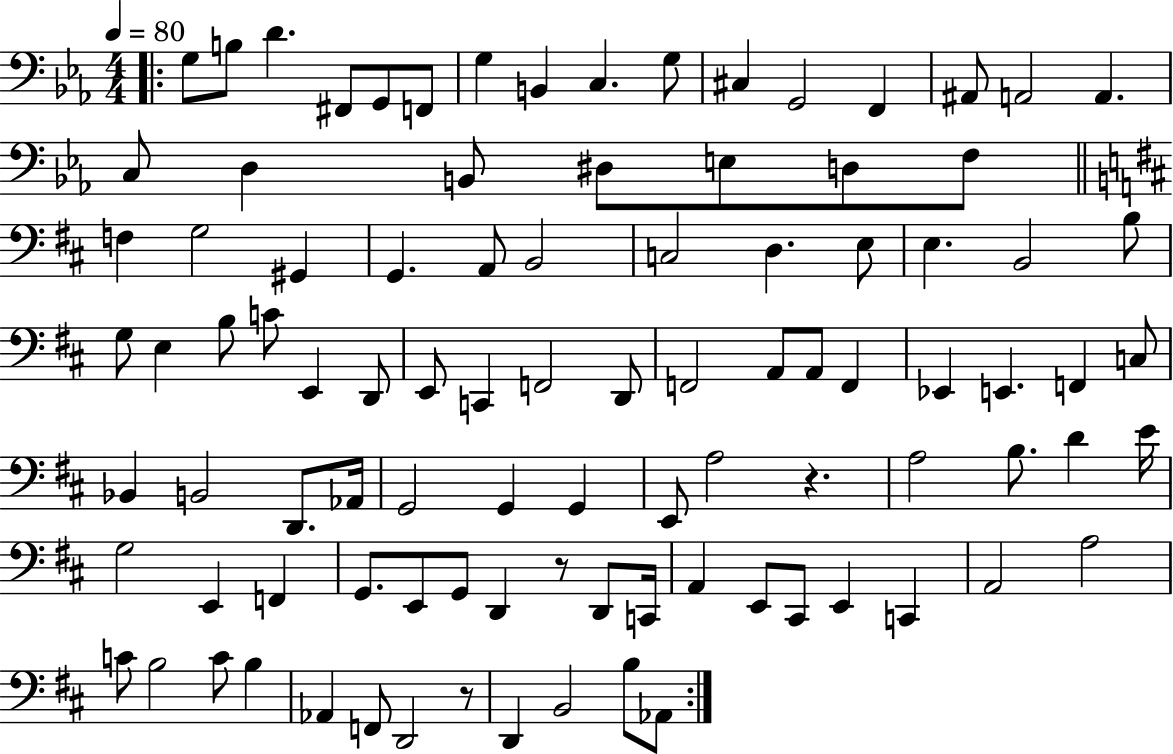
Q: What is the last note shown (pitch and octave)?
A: Ab2